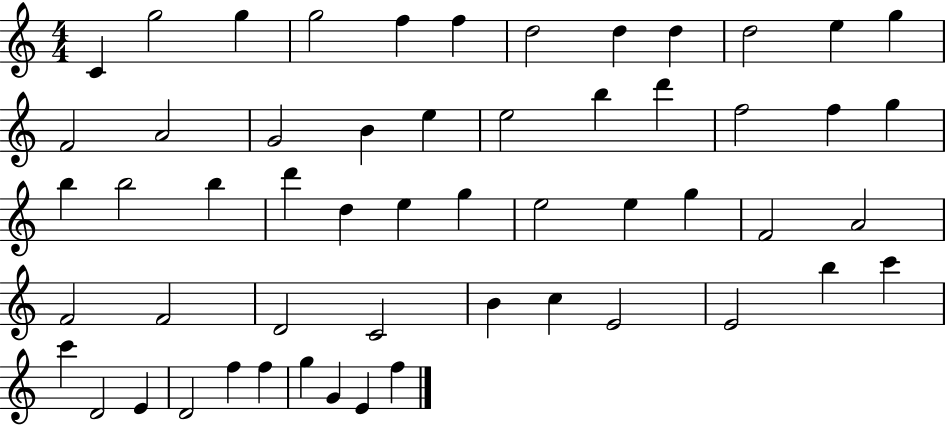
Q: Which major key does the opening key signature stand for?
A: C major